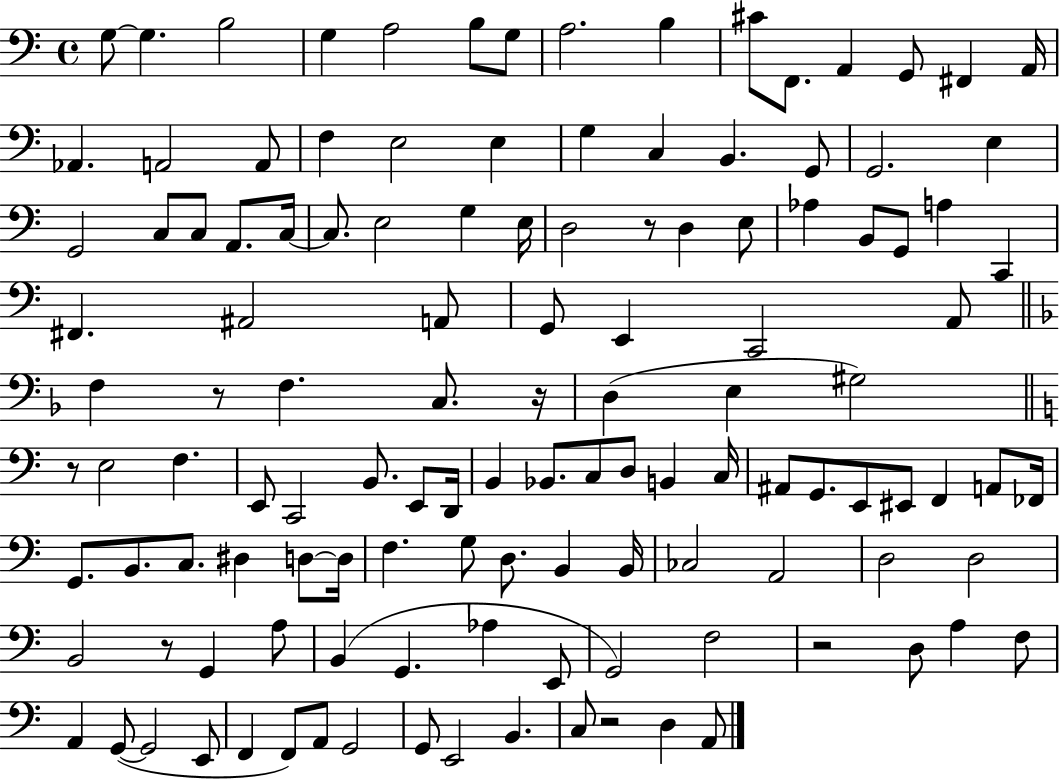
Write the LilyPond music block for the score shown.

{
  \clef bass
  \time 4/4
  \defaultTimeSignature
  \key c \major
  g8~ g4. b2 | g4 a2 b8 g8 | a2. b4 | cis'8 f,8. a,4 g,8 fis,4 a,16 | \break aes,4. a,2 a,8 | f4 e2 e4 | g4 c4 b,4. g,8 | g,2. e4 | \break g,2 c8 c8 a,8. c16~ | c8. e2 g4 e16 | d2 r8 d4 e8 | aes4 b,8 g,8 a4 c,4 | \break fis,4. ais,2 a,8 | g,8 e,4 c,2 a,8 | \bar "||" \break \key f \major f4 r8 f4. c8. r16 | d4( e4 gis2) | \bar "||" \break \key c \major r8 e2 f4. | e,8 c,2 b,8. e,8 d,16 | b,4 bes,8. c8 d8 b,4 c16 | ais,8 g,8. e,8 eis,8 f,4 a,8 fes,16 | \break g,8. b,8. c8. dis4 d8~ d16 | f4. g8 d8. b,4 b,16 | ces2 a,2 | d2 d2 | \break b,2 r8 g,4 a8 | b,4( g,4. aes4 e,8 | g,2) f2 | r2 d8 a4 f8 | \break a,4 g,8~( g,2 e,8 | f,4 f,8) a,8 g,2 | g,8 e,2 b,4. | c8 r2 d4 a,8 | \break \bar "|."
}